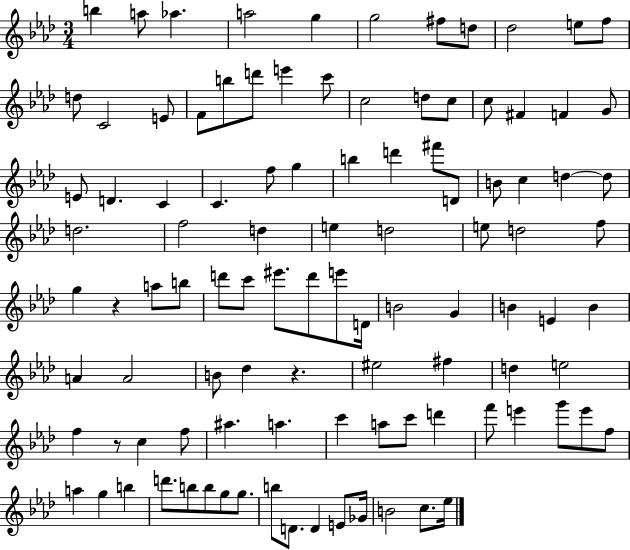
X:1
T:
M:3/4
L:1/8
K:Ab
=b2 =a _a3 | =a4 g2 | g4 ^f =d | d4 =e f |
=d C4 =E | F =b =d' =e'2 c' | c4 =d c | c ^F2 =F2 G |
=E =D3 C2 | C3 f g2 | =b2 =d'2 ^f' =D | =B c2 =d2- =d |
=d6 | f4 =d2 | =e2 =d4 | =e =d4 f |
g2 z2 =a =b | =d' c' ^e'3/2 =d' =e' =D/2 | =B4 G2 | =B2 =E2 =B2 |
=A2 =A4 | =B d2 z3 | ^e4 ^f2 | =d2 =e4 |
f2 z c2 f | ^a3 =a3 | c'2 =a c' =d'2 | f' =e'2 g' =e' f |
=a2 g2 =b2 | =d'3/2 =b =b g g3/2 | =b =D3/2 =D2 =E _G/2 | =B4 c3/2 e/2 |]